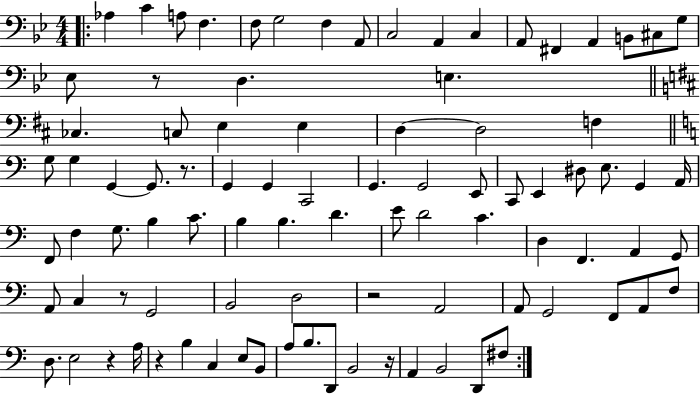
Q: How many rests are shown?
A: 7